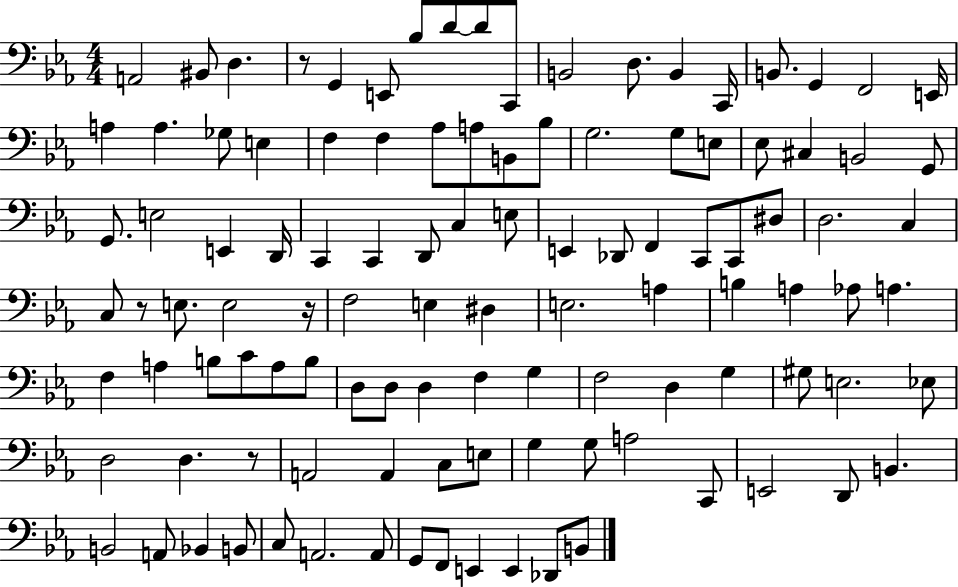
X:1
T:
M:4/4
L:1/8
K:Eb clef=bass
=A,,4 ^B,, D,3 | z G,,2 =E,, B, D- D C,, | =B,,4 D,3/2 =B,,2 C,,/2 | =B,,3/2 G,,2 F,,4 =E,,/2 |
=A,2 =A,3 _G, =E,2 | F,2 F,2 A, =A, =B,, _B, | G,6 G, =E, | E, ^C,2 =B,,4 G,, |
G,,3/2 =E,4 =E,,2 D,,/2 | C,,2 C,,2 D,, C,2 =E, | =E,,2 _D,, F,,2 C,, C,, ^D, | D,6 C,2 |
C, z =E,3/2 =E,4 z/2 | F,4 =E,2 ^D,2 | =E,6 =A,2 | =B,2 =A,2 _A, =A,3 |
F,2 =A,2 =B, C =A, =B, | D, D, D,2 F,2 G,2 | F,4 D,2 G,2 | ^G, =E,6 _E, |
D,4 D,3 z | =A,,4 =A,,2 C, =E, | G,2 G, =A,4 C,, | =E,,4 D,, =B,,3 |
=B,,4 =A,, _B,,2 =B,, | C, =A,,6 =A,, | G,, F,, =E,,2 =E,,2 _D,, =B,, |]